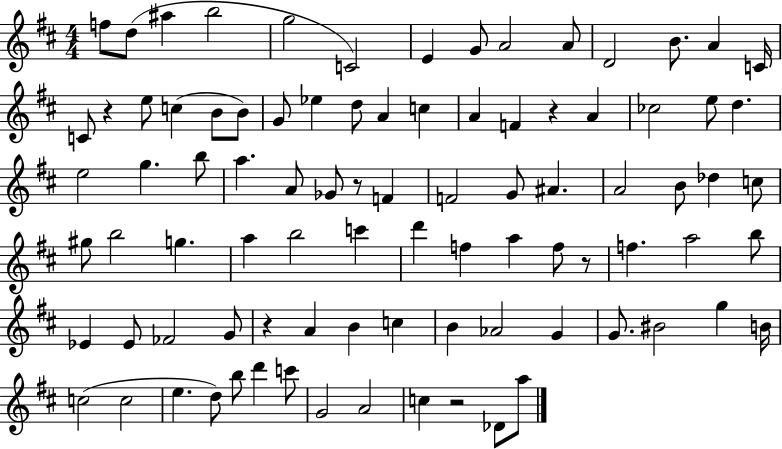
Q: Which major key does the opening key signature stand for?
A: D major